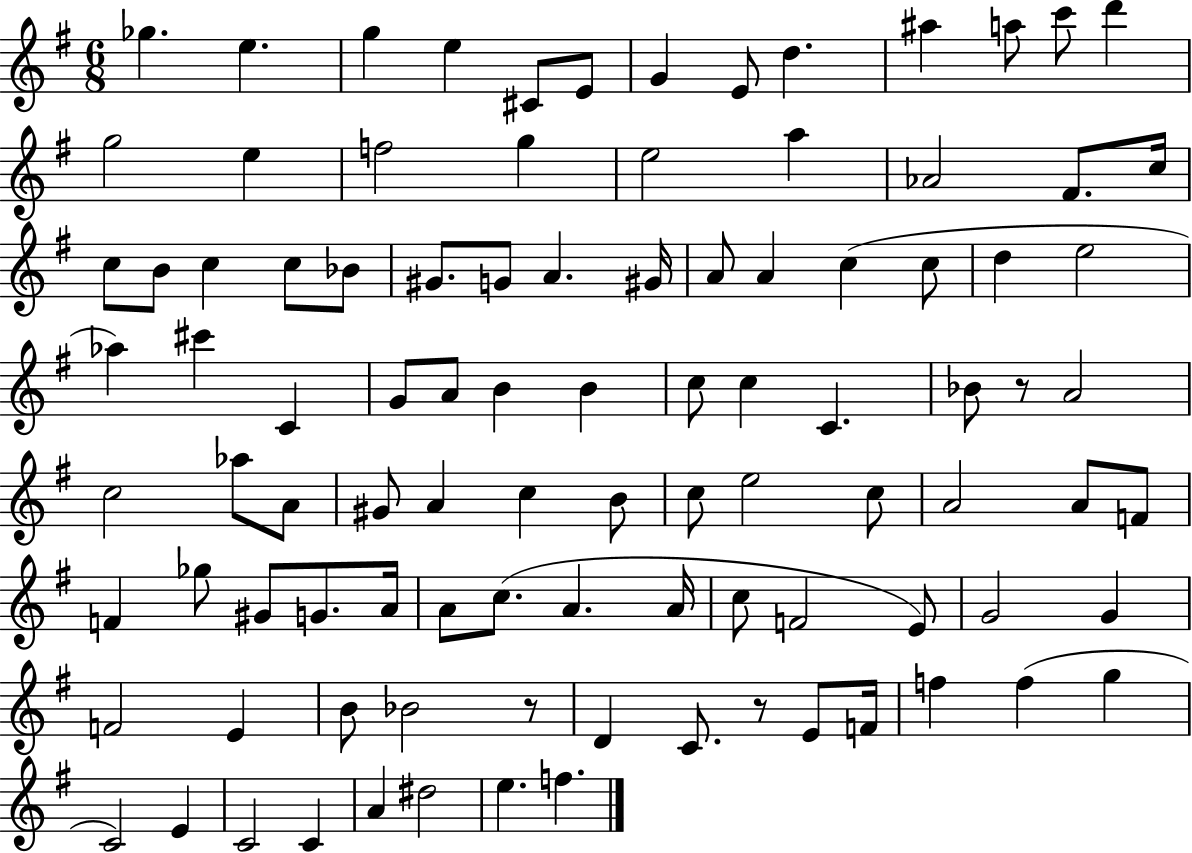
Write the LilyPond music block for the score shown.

{
  \clef treble
  \numericTimeSignature
  \time 6/8
  \key g \major
  ges''4. e''4. | g''4 e''4 cis'8 e'8 | g'4 e'8 d''4. | ais''4 a''8 c'''8 d'''4 | \break g''2 e''4 | f''2 g''4 | e''2 a''4 | aes'2 fis'8. c''16 | \break c''8 b'8 c''4 c''8 bes'8 | gis'8. g'8 a'4. gis'16 | a'8 a'4 c''4( c''8 | d''4 e''2 | \break aes''4) cis'''4 c'4 | g'8 a'8 b'4 b'4 | c''8 c''4 c'4. | bes'8 r8 a'2 | \break c''2 aes''8 a'8 | gis'8 a'4 c''4 b'8 | c''8 e''2 c''8 | a'2 a'8 f'8 | \break f'4 ges''8 gis'8 g'8. a'16 | a'8 c''8.( a'4. a'16 | c''8 f'2 e'8) | g'2 g'4 | \break f'2 e'4 | b'8 bes'2 r8 | d'4 c'8. r8 e'8 f'16 | f''4 f''4( g''4 | \break c'2) e'4 | c'2 c'4 | a'4 dis''2 | e''4. f''4. | \break \bar "|."
}